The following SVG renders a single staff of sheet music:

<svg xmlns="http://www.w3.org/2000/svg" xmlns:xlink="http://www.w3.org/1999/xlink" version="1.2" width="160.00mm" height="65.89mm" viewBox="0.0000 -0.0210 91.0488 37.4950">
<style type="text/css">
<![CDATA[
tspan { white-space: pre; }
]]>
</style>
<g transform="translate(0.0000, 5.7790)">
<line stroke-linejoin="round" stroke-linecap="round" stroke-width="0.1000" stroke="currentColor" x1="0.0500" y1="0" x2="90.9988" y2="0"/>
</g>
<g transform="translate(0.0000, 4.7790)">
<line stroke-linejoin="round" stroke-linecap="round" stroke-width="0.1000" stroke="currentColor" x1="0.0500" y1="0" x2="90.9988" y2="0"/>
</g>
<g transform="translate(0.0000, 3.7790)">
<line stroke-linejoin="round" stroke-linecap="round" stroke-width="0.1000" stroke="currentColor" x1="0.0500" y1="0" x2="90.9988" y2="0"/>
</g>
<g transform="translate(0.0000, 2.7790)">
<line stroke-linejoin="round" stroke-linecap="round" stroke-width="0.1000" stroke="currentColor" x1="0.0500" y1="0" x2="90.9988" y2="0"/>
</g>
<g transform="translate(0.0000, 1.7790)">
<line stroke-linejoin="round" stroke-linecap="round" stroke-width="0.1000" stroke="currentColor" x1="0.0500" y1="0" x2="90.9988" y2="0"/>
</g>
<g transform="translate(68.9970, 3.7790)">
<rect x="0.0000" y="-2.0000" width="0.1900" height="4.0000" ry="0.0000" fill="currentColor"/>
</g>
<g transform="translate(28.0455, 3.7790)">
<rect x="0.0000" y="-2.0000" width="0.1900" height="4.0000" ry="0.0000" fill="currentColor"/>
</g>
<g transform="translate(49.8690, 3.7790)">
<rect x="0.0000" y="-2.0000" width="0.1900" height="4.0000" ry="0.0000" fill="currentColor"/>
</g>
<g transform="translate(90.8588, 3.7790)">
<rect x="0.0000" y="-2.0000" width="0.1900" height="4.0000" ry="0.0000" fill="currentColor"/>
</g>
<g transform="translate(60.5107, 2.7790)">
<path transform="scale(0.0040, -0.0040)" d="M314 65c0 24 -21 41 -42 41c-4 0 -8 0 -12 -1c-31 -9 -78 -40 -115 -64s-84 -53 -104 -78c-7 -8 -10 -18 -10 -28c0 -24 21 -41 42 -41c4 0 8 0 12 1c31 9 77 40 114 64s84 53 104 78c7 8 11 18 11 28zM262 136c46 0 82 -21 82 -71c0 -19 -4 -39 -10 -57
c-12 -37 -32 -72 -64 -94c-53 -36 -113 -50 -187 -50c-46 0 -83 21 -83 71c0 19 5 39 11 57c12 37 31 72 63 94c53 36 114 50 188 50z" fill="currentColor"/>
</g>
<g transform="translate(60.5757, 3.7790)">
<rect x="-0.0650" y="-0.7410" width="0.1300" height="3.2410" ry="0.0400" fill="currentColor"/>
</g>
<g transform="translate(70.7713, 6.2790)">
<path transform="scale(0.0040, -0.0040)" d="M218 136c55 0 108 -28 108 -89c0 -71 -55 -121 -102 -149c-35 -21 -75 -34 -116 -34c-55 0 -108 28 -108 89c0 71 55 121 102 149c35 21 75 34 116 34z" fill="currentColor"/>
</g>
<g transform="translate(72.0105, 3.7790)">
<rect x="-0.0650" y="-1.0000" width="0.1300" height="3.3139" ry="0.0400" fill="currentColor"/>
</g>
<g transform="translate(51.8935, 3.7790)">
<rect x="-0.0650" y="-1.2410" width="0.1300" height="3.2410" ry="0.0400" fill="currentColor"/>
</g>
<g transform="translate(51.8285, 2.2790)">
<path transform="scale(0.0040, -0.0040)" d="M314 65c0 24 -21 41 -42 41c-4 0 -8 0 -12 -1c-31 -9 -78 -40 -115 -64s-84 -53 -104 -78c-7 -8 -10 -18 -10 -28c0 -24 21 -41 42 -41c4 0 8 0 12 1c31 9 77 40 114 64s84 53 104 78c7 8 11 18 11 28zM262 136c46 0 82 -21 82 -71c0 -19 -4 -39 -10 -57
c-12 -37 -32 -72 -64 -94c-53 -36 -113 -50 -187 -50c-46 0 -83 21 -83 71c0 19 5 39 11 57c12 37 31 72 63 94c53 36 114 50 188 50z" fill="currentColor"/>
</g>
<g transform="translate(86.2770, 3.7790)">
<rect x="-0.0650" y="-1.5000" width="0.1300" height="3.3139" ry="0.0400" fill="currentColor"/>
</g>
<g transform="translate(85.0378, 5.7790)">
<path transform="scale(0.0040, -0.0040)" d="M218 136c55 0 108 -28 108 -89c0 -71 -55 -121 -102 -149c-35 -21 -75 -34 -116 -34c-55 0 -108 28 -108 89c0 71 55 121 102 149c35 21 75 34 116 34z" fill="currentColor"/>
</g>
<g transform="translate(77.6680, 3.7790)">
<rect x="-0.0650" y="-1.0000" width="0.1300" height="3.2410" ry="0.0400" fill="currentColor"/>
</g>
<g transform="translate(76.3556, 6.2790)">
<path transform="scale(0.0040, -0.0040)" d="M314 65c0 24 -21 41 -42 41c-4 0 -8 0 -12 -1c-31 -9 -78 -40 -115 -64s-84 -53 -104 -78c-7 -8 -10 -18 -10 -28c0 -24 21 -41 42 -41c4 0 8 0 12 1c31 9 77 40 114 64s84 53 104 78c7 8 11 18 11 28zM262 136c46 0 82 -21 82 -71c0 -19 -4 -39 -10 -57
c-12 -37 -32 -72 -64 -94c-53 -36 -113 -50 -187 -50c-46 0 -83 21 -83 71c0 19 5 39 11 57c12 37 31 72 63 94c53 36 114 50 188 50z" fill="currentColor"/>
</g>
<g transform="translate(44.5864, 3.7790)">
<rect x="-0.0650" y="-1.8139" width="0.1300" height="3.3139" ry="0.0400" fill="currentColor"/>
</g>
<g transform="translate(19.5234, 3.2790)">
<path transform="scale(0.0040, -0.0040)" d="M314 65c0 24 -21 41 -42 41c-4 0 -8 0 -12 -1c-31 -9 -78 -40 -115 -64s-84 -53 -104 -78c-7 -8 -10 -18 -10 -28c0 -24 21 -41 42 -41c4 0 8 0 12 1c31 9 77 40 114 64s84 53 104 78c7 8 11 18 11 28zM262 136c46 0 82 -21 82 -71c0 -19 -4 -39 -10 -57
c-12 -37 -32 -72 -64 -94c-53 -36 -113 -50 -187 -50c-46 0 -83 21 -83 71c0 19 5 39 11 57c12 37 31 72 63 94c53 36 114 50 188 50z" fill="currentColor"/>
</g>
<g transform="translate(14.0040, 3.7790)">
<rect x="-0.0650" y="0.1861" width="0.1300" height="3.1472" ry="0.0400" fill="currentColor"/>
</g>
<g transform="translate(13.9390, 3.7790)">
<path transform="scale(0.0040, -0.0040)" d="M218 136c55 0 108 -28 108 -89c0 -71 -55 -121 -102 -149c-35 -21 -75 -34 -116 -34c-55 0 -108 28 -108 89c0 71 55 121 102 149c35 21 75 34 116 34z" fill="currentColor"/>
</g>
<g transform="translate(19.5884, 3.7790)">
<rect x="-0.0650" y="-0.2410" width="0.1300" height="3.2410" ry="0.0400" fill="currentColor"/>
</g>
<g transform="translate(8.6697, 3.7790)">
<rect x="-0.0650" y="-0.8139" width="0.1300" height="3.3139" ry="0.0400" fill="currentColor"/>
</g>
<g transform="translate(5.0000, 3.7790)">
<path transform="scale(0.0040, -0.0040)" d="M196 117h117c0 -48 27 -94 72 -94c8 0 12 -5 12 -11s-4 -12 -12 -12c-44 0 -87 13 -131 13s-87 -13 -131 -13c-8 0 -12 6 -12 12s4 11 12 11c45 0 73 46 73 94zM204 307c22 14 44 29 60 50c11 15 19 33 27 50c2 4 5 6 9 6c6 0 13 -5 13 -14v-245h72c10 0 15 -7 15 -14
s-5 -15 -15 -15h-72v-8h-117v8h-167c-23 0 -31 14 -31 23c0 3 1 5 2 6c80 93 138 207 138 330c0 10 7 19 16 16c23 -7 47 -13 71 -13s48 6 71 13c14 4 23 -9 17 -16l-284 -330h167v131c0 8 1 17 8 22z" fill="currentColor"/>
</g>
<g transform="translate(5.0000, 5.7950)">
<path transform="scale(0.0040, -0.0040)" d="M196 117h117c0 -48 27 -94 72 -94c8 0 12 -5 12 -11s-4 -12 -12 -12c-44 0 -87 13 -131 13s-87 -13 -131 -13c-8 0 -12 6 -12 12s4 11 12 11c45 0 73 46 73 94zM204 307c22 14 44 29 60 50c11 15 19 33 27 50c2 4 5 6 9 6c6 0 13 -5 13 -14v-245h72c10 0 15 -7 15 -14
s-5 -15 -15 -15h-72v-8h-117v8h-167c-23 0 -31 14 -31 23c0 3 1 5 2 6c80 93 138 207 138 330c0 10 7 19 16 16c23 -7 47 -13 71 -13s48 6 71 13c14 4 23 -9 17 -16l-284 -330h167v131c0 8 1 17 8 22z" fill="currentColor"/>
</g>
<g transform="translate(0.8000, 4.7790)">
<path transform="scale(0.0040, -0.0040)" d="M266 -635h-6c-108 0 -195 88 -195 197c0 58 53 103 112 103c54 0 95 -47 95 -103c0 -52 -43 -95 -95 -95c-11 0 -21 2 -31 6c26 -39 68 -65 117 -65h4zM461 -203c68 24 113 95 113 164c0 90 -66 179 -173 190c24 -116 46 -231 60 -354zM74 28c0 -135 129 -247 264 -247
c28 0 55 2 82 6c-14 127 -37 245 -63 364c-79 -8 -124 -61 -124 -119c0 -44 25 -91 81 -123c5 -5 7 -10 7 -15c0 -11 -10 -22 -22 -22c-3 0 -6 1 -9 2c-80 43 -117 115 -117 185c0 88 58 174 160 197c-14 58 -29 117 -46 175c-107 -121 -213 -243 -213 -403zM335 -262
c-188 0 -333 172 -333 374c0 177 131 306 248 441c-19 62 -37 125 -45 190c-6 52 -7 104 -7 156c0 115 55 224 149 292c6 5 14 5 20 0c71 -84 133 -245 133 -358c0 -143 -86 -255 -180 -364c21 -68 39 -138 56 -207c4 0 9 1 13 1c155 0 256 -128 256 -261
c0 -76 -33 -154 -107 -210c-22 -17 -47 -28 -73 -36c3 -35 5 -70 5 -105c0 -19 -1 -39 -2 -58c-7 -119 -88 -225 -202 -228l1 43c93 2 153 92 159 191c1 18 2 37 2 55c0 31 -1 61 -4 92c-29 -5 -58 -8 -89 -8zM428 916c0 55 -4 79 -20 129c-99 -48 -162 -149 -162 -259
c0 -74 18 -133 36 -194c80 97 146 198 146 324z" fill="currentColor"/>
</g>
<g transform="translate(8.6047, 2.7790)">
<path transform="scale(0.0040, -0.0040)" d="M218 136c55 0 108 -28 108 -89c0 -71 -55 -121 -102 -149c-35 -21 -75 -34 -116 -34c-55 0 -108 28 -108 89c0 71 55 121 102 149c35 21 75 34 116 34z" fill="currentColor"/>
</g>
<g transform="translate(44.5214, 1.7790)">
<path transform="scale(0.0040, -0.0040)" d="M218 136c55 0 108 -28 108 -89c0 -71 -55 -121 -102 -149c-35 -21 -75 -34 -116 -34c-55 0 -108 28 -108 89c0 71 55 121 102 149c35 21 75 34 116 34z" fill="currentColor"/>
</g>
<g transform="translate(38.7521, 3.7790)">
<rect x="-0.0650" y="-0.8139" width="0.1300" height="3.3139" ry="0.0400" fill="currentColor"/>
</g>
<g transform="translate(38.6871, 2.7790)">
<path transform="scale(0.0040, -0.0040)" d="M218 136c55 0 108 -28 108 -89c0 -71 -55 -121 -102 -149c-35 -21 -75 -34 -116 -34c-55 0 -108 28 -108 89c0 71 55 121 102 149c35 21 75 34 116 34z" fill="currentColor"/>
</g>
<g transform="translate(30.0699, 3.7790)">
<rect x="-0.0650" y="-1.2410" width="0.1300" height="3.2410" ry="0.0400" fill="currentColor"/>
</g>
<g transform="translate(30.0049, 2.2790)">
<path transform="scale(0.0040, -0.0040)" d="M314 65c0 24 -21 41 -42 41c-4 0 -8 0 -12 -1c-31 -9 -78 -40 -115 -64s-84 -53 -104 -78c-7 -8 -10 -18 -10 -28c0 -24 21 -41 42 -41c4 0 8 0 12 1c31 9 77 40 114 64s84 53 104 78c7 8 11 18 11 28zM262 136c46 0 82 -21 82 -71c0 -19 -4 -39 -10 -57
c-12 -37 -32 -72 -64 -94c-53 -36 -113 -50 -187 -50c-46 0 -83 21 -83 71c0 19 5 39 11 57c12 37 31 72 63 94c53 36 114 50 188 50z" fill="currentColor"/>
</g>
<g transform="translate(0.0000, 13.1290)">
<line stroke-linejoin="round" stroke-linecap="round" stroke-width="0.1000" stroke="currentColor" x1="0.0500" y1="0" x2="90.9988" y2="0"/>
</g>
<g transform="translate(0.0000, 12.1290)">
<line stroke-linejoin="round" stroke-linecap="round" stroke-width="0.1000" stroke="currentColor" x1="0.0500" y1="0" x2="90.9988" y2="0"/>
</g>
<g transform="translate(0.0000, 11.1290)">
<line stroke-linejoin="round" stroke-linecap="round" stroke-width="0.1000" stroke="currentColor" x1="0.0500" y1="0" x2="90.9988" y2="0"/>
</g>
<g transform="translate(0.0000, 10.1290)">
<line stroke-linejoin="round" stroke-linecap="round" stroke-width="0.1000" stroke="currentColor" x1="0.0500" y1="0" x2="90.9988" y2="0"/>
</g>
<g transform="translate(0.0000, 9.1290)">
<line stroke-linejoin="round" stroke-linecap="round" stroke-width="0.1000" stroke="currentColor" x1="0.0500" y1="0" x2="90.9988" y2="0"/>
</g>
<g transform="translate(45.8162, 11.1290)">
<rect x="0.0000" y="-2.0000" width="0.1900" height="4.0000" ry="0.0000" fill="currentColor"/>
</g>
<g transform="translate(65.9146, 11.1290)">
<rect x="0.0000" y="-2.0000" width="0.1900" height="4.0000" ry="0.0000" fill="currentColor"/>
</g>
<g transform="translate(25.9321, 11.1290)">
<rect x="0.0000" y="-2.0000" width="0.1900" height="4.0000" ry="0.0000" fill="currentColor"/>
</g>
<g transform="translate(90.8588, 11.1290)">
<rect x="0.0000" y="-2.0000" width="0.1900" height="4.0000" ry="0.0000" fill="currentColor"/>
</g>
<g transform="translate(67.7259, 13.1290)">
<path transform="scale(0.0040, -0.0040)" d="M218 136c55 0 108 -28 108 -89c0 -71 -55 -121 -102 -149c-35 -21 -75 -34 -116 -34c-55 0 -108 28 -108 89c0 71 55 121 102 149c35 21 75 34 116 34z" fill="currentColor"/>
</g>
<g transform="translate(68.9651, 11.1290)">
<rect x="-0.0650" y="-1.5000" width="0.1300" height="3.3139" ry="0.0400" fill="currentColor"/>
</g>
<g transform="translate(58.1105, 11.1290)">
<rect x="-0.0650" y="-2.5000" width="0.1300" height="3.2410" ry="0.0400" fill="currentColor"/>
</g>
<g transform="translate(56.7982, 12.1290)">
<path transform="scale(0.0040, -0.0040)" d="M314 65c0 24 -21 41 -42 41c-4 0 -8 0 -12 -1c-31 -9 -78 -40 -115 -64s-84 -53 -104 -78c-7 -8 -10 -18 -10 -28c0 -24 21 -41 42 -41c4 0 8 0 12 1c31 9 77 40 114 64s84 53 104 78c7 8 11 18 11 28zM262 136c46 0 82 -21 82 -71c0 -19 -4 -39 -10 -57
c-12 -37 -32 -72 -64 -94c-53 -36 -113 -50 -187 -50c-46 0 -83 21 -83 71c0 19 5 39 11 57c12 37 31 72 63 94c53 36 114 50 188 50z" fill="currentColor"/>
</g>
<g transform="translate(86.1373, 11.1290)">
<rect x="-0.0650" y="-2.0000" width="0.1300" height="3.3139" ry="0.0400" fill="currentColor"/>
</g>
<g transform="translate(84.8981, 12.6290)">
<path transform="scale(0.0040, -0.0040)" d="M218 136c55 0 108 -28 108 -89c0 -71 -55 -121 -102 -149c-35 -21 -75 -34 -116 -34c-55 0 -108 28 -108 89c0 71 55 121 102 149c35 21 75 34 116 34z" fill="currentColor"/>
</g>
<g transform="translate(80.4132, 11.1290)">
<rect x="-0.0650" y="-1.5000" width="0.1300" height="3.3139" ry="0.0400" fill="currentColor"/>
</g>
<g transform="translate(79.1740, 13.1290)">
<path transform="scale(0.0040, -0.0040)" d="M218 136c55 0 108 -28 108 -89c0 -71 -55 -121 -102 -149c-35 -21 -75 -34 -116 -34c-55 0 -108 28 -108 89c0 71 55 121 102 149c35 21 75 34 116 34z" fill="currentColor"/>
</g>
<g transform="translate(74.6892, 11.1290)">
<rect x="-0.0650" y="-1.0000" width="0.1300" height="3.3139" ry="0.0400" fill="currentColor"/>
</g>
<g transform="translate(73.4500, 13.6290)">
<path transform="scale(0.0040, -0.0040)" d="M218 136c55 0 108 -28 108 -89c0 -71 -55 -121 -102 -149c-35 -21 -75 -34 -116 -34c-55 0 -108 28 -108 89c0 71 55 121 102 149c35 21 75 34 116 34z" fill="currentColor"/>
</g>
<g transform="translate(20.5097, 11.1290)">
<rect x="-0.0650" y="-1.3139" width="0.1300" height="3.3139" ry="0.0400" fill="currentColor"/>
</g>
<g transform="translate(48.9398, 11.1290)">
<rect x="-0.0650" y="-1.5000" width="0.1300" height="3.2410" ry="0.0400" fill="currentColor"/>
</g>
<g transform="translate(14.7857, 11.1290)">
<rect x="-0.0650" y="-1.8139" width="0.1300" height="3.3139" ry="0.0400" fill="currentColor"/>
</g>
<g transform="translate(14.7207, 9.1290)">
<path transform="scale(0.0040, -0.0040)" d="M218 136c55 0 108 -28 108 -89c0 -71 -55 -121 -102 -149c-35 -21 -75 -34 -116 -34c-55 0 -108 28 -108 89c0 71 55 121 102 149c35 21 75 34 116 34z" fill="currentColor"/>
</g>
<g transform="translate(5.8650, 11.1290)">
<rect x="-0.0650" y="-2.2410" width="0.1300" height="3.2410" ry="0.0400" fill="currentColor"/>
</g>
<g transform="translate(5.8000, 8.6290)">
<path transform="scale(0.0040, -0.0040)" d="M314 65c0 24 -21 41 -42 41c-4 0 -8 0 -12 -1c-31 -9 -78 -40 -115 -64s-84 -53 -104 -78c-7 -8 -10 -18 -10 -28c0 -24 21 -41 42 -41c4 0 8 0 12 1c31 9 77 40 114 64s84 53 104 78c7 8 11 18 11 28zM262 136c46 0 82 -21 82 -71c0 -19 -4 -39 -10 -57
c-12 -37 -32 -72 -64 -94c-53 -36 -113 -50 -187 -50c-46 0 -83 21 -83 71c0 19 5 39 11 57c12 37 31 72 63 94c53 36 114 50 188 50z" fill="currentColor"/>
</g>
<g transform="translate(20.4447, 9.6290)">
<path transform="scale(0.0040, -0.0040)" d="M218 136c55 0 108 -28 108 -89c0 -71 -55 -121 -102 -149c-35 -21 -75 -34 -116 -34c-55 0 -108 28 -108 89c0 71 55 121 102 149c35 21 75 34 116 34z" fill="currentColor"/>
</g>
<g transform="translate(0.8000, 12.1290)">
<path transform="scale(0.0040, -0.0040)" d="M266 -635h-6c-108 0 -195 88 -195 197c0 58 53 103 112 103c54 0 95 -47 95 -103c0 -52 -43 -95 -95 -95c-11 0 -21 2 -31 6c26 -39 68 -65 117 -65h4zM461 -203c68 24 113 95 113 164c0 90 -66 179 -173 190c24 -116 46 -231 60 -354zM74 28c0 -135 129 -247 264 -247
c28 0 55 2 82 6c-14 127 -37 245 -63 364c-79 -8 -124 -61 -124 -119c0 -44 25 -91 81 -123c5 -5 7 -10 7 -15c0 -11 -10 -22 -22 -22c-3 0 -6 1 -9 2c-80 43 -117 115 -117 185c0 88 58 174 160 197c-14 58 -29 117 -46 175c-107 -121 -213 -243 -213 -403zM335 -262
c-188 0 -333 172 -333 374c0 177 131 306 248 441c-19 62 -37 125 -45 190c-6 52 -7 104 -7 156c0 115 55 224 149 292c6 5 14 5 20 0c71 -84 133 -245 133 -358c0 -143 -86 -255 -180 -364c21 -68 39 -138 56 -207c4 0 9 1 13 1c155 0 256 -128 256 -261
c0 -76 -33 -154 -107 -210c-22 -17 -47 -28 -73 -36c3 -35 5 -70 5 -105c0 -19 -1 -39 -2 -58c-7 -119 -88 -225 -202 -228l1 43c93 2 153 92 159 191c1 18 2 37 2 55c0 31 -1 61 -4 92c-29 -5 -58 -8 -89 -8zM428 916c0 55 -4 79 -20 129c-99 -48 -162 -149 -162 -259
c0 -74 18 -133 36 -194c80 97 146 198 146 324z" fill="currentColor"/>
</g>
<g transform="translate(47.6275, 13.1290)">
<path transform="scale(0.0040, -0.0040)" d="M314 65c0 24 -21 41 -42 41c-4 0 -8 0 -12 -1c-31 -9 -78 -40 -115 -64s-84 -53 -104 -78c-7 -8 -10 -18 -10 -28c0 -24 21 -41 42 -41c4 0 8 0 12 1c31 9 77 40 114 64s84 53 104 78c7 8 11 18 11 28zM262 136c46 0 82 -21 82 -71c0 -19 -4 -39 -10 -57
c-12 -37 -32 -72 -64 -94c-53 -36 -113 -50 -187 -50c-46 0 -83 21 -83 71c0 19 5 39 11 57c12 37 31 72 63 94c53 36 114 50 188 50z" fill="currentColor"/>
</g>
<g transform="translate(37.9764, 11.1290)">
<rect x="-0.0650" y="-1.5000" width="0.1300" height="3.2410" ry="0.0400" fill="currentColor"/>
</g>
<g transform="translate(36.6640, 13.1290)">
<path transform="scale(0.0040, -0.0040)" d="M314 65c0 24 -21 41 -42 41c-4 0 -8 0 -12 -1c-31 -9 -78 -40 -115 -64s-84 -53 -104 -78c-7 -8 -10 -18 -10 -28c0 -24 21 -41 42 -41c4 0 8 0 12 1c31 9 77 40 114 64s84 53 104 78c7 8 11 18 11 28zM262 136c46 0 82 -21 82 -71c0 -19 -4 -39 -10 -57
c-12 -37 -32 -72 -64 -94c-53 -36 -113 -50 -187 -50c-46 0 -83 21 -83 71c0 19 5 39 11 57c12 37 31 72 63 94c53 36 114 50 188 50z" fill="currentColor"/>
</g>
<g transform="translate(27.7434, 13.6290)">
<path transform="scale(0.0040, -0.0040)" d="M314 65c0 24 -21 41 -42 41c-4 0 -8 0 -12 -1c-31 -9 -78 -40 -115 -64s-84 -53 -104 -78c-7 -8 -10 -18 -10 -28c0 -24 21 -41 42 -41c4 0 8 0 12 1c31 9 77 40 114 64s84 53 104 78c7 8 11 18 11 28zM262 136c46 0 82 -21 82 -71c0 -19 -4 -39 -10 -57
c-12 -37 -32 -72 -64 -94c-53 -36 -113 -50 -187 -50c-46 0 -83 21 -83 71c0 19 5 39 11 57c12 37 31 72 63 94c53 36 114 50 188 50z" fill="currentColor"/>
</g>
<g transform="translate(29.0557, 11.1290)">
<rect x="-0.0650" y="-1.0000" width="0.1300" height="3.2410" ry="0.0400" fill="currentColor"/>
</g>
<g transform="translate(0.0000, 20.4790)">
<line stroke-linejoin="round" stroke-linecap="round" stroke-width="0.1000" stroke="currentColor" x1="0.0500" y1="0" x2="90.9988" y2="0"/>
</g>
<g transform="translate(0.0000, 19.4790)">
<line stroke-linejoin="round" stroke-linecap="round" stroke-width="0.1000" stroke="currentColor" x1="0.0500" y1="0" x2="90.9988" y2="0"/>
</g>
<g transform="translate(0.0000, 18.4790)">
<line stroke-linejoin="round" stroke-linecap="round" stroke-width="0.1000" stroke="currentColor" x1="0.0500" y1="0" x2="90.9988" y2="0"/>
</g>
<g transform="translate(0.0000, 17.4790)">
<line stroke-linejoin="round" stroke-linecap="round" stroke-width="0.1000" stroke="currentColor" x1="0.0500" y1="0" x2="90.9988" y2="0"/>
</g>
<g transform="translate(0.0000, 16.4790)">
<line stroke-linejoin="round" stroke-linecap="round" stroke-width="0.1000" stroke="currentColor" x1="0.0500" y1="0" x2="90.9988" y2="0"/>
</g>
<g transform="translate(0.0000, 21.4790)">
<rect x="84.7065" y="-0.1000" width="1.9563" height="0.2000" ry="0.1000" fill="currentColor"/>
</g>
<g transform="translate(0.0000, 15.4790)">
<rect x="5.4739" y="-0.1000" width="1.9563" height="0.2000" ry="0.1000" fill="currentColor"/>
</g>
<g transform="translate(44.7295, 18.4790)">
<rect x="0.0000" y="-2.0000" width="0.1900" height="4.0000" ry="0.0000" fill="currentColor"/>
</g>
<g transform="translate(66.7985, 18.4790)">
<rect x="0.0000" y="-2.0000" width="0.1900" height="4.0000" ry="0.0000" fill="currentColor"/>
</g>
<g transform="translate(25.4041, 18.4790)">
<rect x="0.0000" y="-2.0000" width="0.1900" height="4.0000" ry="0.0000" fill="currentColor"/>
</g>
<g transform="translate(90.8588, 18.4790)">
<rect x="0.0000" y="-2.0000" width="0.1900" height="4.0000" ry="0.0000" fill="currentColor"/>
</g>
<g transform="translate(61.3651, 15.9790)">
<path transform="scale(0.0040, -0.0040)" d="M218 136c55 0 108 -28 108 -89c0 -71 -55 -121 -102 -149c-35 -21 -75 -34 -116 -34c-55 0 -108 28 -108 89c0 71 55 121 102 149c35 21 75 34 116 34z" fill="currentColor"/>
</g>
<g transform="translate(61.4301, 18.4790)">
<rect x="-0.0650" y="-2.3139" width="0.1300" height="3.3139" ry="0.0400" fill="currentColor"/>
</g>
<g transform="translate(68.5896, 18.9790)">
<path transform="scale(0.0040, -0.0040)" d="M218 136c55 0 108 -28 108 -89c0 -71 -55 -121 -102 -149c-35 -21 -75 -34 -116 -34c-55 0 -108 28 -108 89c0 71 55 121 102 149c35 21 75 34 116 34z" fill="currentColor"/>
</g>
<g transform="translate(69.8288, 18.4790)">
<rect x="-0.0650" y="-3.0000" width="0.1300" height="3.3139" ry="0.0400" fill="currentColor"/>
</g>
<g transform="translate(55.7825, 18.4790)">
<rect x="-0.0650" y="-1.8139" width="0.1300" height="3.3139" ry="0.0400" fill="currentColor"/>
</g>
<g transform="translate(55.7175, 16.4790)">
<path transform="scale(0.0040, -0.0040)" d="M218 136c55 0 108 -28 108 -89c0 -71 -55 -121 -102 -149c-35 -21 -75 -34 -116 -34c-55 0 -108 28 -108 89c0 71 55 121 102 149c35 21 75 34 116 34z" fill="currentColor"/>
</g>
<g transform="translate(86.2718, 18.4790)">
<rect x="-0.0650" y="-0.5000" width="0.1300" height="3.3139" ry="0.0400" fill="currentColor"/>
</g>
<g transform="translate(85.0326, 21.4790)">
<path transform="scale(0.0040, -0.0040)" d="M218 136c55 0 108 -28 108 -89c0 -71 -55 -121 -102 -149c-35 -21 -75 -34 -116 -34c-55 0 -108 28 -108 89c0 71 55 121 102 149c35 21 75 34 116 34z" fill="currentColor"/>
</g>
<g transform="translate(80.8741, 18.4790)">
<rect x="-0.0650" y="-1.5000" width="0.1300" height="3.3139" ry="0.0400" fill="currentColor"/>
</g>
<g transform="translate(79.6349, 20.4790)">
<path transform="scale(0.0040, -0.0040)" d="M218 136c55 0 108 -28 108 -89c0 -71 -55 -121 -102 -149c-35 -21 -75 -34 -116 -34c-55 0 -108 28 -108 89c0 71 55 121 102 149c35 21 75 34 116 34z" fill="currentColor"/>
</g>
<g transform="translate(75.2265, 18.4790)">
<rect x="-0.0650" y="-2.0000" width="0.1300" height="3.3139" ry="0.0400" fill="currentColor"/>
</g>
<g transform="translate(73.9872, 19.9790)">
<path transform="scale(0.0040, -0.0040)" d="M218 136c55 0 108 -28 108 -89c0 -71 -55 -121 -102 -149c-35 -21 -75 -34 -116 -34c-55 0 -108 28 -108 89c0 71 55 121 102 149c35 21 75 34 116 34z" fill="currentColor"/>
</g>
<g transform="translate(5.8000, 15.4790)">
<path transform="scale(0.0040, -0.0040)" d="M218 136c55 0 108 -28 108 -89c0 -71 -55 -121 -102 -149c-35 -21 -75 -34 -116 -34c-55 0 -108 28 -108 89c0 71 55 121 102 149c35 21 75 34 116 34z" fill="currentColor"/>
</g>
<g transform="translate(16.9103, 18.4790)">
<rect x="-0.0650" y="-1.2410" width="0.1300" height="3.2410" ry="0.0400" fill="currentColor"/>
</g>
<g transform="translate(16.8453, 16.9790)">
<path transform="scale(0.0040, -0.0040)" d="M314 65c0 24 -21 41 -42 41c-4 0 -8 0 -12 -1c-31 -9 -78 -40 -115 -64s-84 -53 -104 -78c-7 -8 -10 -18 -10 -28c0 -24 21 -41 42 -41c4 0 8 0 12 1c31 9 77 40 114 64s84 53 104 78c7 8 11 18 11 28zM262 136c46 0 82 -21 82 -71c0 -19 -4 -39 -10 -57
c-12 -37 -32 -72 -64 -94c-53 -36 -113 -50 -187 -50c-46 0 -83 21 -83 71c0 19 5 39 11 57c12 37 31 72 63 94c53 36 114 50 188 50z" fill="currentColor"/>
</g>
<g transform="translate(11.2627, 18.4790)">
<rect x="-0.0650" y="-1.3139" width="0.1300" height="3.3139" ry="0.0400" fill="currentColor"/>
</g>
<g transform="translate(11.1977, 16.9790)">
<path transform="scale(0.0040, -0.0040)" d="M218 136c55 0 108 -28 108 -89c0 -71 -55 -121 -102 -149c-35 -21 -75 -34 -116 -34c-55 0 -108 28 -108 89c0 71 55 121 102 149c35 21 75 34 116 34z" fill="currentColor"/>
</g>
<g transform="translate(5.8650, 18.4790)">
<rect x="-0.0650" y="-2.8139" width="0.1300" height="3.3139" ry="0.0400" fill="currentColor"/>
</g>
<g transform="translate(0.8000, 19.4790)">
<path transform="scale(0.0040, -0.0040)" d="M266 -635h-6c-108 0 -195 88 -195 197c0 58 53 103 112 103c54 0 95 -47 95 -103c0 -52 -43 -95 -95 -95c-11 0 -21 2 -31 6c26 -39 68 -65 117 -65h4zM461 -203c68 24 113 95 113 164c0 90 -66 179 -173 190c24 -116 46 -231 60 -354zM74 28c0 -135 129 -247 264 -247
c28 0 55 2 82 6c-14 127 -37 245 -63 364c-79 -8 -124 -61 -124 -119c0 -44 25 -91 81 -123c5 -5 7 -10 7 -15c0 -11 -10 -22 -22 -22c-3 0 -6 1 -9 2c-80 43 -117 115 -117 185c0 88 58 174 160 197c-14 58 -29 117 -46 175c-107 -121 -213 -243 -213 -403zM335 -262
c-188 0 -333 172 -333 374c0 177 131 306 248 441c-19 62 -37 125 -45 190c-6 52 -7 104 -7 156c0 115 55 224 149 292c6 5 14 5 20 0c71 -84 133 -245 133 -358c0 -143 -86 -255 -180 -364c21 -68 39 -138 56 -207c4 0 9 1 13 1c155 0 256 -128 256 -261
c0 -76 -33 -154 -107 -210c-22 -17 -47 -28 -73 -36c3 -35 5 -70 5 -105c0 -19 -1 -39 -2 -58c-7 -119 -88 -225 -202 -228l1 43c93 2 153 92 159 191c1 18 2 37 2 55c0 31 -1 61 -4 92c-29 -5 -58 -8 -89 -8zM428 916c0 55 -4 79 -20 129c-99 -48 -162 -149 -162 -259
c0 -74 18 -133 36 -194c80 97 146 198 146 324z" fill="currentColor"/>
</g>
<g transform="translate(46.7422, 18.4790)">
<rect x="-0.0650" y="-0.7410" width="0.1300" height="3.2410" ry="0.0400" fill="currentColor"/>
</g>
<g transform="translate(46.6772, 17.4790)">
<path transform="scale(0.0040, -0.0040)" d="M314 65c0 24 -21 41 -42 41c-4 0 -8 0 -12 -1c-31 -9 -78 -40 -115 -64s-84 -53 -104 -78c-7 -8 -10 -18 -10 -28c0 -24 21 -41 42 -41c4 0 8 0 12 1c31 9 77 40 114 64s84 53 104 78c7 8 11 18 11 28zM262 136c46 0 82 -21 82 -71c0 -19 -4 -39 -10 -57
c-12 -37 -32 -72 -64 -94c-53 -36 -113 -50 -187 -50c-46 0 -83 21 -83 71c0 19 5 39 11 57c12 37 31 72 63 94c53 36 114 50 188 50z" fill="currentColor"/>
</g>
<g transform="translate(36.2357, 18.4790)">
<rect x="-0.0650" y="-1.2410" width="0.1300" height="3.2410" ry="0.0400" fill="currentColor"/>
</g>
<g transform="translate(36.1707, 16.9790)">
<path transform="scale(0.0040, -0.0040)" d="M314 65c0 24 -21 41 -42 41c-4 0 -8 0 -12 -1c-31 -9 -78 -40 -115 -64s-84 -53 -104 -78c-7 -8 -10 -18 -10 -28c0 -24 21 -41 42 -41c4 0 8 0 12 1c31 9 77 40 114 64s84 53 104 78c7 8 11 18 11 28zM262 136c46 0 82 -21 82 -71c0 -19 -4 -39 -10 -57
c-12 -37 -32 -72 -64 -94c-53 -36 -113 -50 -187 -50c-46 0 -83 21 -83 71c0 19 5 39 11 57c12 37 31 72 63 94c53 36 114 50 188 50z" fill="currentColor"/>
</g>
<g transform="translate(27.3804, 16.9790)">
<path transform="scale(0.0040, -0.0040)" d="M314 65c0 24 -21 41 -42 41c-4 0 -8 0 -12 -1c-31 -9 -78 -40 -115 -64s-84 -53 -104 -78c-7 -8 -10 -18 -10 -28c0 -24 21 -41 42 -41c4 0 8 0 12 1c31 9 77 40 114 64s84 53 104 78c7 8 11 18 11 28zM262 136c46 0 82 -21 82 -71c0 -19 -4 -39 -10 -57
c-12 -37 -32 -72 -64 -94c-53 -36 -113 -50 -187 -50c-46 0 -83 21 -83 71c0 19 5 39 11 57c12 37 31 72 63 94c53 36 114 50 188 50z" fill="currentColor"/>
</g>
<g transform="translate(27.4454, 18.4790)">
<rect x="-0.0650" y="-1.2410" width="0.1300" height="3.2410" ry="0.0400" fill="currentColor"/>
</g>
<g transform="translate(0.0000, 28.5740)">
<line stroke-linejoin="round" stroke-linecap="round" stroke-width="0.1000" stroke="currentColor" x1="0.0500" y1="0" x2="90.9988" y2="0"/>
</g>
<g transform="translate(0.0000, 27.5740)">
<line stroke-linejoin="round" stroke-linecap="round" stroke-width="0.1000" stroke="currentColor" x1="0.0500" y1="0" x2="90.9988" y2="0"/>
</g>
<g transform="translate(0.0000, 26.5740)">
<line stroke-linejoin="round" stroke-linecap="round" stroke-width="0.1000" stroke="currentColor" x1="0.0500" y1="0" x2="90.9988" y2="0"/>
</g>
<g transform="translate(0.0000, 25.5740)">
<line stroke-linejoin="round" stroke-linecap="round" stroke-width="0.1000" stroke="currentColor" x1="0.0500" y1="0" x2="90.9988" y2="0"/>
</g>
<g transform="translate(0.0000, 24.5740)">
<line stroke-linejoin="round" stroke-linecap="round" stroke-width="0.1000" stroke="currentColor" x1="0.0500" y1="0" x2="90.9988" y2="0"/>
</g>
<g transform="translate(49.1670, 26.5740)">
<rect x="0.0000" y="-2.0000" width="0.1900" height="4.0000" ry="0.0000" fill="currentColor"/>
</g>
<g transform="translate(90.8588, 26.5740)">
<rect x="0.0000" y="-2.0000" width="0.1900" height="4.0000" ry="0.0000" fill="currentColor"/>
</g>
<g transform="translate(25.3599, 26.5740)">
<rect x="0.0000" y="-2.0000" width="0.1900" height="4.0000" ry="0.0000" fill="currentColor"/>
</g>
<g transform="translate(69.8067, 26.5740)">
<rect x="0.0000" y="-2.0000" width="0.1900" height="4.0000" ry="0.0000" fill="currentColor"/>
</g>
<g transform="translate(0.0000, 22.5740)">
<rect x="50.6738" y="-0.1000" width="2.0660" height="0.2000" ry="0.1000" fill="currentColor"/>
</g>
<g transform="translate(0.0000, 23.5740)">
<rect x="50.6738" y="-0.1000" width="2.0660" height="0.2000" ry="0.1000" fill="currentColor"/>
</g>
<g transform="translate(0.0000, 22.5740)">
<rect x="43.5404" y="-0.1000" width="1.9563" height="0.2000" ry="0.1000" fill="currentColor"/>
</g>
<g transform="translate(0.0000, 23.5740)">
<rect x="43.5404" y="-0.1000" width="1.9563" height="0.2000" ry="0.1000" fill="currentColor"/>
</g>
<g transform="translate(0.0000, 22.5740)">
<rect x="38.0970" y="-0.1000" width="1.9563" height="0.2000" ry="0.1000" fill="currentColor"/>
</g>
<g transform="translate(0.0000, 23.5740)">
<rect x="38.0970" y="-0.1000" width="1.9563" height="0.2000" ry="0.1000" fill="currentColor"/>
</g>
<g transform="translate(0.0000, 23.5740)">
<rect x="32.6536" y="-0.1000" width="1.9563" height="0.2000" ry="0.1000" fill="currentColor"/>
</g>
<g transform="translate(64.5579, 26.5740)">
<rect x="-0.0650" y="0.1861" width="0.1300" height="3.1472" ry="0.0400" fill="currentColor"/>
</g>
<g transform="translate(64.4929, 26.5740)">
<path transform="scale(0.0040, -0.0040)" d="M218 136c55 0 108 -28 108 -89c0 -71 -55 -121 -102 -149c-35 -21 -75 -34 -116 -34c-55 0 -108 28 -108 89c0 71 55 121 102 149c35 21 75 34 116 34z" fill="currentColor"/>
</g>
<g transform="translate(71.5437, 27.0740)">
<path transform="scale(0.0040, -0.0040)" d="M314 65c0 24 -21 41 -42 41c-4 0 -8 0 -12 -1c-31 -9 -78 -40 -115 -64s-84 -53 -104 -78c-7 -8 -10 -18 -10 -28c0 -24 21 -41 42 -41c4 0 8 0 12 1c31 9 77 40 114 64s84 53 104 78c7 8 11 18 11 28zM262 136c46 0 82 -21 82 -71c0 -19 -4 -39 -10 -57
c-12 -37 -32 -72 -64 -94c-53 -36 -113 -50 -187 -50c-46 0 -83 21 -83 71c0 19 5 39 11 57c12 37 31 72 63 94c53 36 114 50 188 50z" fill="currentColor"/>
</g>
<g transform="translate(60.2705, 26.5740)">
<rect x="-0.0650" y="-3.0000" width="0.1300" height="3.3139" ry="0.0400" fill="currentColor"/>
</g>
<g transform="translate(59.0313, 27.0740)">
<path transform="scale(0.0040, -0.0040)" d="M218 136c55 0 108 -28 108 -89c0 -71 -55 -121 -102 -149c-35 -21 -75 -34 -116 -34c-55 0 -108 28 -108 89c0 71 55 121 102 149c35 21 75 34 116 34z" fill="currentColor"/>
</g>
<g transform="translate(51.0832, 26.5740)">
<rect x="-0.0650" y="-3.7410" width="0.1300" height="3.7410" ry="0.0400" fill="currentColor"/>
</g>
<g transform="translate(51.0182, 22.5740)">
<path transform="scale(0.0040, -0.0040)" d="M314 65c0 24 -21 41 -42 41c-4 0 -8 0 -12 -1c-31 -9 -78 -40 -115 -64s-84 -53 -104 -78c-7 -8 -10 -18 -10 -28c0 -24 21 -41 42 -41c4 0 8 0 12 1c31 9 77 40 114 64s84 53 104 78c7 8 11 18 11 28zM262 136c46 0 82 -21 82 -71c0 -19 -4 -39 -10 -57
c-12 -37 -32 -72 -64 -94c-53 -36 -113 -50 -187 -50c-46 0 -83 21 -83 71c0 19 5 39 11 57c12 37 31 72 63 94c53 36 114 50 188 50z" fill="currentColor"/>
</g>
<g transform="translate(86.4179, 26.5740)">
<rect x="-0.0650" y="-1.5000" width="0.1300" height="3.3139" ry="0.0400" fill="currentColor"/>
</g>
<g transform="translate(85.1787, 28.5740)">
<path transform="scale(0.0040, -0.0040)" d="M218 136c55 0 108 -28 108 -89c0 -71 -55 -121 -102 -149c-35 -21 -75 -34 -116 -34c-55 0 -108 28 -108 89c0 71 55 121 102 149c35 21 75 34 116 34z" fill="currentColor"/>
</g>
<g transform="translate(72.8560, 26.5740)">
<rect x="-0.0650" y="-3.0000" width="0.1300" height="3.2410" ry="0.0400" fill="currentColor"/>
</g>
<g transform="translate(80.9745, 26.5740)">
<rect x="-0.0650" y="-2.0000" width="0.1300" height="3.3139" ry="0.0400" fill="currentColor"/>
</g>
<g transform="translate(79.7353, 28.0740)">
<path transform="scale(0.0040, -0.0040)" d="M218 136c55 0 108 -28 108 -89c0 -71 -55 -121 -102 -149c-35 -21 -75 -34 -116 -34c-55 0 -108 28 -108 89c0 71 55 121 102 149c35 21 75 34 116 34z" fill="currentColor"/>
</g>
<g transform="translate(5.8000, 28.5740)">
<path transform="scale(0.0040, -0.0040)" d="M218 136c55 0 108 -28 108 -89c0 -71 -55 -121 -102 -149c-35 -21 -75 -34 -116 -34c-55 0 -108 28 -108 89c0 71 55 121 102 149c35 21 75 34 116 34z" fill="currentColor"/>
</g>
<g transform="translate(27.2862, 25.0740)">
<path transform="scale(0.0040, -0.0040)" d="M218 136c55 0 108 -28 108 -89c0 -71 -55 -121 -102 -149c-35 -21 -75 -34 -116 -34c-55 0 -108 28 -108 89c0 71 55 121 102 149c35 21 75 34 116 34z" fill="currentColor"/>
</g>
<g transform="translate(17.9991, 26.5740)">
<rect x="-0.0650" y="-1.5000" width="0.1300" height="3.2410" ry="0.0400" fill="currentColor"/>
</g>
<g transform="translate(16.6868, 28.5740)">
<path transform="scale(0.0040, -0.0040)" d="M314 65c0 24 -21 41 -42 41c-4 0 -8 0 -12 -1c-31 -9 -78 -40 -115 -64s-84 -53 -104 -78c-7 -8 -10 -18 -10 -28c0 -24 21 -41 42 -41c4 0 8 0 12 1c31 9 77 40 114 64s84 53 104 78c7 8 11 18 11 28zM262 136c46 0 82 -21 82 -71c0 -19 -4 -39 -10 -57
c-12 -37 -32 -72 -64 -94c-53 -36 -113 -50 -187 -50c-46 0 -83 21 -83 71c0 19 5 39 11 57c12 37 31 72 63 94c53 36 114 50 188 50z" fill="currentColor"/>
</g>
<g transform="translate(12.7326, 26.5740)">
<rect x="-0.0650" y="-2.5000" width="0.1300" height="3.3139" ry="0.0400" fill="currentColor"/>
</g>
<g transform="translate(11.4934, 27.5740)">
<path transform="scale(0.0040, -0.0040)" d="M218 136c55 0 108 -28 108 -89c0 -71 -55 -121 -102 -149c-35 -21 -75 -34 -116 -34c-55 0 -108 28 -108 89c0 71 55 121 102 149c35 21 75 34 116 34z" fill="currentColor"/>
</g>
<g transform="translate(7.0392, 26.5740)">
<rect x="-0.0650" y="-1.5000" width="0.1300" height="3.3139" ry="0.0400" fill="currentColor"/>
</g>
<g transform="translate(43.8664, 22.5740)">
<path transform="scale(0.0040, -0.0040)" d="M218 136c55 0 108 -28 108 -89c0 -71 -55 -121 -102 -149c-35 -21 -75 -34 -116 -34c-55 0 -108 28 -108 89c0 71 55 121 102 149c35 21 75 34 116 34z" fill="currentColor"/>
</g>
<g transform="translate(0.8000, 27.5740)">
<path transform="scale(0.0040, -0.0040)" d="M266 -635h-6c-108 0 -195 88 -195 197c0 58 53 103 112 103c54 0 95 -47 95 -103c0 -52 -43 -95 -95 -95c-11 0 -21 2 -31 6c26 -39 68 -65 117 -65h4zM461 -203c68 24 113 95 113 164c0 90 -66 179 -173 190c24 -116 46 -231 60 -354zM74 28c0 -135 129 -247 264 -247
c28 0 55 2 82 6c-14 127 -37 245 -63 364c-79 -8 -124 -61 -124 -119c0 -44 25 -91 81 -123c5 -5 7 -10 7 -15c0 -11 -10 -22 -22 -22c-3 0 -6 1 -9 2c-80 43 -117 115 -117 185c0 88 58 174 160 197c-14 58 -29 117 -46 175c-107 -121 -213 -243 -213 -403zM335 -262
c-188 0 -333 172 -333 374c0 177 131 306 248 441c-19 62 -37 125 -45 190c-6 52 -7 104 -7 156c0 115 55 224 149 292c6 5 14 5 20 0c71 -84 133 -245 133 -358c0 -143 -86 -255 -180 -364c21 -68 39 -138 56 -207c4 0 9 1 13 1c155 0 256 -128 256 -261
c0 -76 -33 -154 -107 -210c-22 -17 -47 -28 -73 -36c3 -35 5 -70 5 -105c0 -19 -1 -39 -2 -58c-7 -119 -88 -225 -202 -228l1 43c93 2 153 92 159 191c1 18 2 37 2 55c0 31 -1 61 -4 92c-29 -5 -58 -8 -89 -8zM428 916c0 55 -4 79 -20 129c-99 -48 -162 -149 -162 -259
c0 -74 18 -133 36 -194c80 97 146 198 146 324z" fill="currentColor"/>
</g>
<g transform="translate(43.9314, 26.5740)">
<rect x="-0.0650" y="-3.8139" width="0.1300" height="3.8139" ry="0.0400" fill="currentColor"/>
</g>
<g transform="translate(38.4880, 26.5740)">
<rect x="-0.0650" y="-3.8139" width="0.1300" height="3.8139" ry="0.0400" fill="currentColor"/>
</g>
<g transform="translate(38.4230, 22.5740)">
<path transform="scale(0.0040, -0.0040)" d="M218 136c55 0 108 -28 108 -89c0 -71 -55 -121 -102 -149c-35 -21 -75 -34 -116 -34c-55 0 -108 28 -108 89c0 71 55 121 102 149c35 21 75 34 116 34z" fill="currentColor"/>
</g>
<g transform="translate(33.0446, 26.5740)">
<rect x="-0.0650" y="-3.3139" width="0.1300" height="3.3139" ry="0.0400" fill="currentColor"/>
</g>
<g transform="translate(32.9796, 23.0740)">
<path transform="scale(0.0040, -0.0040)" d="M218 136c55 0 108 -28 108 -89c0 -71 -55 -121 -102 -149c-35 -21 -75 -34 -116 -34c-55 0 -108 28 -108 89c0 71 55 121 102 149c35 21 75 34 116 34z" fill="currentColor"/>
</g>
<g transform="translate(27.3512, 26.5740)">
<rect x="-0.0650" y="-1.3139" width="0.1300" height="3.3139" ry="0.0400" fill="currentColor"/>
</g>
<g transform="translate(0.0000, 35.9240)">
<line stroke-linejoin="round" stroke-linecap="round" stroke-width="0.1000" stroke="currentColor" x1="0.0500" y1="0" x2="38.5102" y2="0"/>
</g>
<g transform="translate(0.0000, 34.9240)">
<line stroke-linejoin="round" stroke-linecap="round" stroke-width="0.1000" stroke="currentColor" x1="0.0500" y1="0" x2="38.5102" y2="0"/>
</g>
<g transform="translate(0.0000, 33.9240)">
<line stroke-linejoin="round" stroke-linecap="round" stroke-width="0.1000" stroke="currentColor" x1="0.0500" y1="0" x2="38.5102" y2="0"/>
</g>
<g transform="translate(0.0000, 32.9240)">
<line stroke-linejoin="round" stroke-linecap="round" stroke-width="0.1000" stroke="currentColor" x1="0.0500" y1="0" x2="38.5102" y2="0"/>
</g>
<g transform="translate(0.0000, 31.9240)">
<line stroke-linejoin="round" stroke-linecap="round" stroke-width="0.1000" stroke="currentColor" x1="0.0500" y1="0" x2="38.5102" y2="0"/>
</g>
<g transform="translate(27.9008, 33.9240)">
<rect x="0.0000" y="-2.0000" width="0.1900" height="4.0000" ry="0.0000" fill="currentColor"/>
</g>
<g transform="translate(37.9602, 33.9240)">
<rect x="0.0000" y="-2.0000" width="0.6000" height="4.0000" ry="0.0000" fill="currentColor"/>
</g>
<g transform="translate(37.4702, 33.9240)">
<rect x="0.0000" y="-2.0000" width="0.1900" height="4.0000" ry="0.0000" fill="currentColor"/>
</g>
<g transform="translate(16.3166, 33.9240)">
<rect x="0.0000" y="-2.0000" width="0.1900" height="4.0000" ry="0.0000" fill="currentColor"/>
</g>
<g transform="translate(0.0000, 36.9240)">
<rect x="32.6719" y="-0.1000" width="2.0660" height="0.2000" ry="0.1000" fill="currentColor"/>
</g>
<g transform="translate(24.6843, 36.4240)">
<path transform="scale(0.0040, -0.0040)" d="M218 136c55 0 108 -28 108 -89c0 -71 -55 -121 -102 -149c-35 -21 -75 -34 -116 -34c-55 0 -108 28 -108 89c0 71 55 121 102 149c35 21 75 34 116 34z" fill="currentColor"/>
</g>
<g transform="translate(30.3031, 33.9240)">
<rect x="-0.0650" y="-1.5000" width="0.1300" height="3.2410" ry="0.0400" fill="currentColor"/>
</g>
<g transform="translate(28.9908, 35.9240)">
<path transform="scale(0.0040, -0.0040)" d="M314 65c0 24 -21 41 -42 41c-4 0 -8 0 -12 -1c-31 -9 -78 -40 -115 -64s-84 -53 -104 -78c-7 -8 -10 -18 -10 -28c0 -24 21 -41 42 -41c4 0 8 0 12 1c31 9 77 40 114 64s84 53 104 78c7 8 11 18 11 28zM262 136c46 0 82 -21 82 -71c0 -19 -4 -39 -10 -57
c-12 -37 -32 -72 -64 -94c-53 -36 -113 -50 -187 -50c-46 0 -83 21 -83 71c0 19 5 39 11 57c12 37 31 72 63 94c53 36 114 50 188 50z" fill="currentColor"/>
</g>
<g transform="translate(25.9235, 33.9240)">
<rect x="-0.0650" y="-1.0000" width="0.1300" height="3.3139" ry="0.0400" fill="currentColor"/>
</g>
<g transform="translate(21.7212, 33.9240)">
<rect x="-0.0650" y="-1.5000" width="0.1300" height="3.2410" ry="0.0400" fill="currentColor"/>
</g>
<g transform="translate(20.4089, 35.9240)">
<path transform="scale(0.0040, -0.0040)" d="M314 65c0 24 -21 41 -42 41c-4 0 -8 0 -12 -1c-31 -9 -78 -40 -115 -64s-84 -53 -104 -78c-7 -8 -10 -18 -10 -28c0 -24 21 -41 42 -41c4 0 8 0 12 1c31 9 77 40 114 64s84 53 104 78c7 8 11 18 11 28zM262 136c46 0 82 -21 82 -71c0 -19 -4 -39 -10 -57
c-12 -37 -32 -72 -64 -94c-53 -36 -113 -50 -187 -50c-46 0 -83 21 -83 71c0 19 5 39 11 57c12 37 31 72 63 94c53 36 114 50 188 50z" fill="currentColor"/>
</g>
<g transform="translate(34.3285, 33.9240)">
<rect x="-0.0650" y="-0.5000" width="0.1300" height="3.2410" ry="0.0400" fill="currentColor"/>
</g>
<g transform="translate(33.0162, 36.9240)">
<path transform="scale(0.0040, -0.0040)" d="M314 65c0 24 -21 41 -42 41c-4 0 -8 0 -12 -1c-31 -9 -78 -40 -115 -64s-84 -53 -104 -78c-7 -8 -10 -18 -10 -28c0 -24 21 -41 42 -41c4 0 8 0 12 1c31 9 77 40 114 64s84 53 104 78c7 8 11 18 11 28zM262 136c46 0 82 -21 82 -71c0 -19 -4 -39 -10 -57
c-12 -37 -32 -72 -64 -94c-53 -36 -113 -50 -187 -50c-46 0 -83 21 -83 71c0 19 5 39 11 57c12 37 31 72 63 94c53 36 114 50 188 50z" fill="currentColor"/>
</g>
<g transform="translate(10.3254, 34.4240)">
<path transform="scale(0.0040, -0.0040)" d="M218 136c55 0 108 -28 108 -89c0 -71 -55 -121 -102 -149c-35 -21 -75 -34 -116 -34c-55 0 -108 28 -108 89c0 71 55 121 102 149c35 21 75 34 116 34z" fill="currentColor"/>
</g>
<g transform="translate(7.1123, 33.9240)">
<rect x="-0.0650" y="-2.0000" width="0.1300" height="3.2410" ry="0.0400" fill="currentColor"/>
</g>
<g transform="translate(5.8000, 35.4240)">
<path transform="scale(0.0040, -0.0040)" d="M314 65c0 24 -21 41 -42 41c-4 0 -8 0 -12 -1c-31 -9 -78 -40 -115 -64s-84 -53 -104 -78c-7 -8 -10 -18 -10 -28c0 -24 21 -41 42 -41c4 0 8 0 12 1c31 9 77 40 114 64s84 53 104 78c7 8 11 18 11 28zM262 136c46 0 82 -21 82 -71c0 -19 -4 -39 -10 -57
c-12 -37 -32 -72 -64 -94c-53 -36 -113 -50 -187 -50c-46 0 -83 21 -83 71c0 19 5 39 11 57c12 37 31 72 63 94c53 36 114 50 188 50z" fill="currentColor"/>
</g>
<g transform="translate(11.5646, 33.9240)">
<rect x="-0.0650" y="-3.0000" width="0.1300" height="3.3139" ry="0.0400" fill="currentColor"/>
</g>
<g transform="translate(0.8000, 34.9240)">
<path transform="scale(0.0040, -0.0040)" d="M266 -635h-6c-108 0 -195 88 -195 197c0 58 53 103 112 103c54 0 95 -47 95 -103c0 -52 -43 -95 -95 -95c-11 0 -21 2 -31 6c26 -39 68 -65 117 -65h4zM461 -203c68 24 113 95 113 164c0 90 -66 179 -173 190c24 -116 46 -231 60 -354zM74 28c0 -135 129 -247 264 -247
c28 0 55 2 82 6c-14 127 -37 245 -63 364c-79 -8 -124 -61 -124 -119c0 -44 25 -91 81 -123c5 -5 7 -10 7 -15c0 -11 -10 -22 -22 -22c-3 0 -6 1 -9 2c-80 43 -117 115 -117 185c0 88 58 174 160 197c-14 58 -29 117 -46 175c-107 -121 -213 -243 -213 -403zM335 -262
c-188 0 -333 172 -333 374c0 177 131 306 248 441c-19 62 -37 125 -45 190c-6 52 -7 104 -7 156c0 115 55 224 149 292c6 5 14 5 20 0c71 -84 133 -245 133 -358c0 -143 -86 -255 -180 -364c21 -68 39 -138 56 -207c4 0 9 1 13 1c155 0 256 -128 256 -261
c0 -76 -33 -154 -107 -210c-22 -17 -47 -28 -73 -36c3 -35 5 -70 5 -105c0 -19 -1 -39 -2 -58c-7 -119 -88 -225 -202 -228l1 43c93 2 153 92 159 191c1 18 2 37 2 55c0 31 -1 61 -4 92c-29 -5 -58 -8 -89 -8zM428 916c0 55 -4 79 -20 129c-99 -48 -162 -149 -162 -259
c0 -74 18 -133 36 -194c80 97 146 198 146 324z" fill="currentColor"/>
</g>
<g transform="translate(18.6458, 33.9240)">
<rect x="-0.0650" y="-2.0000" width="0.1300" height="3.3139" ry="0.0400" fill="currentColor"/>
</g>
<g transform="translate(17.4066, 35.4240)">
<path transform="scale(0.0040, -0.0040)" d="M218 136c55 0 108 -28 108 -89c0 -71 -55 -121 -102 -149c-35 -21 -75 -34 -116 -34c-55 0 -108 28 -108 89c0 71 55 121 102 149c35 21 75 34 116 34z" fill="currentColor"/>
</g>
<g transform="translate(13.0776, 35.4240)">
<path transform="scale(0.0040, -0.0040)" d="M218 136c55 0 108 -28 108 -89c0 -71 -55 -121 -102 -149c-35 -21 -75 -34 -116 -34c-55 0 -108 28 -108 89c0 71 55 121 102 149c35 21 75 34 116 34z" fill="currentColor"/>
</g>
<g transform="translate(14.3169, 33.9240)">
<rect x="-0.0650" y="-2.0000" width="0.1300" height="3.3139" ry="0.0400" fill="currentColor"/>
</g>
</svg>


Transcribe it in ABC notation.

X:1
T:
M:4/4
L:1/8
K:C
d2 B2 c4 | e4 d2 f2 | e4 d4 | D2 D4 E2 |
g4 f2 e2 | D4 E4 | E4 G4 | E2 D2 E2 F2 |
a2 e2 e4 | e4 e4 | d4 f2 g2 | A2 F2 E2 C2 |
E2 G2 E4 | e2 b2 c'2 c'2 | c'4 A2 B2 | A4 F2 E2 |
F4 A2 F2 | F2 E4 D2 | E4 C4 |]